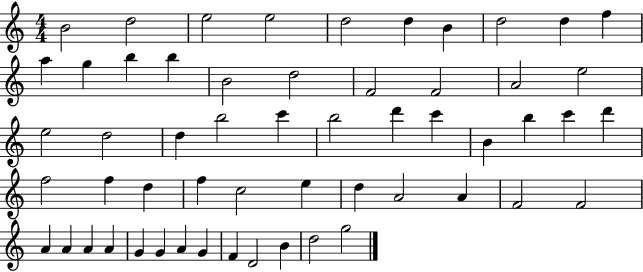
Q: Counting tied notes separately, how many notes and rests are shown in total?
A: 56